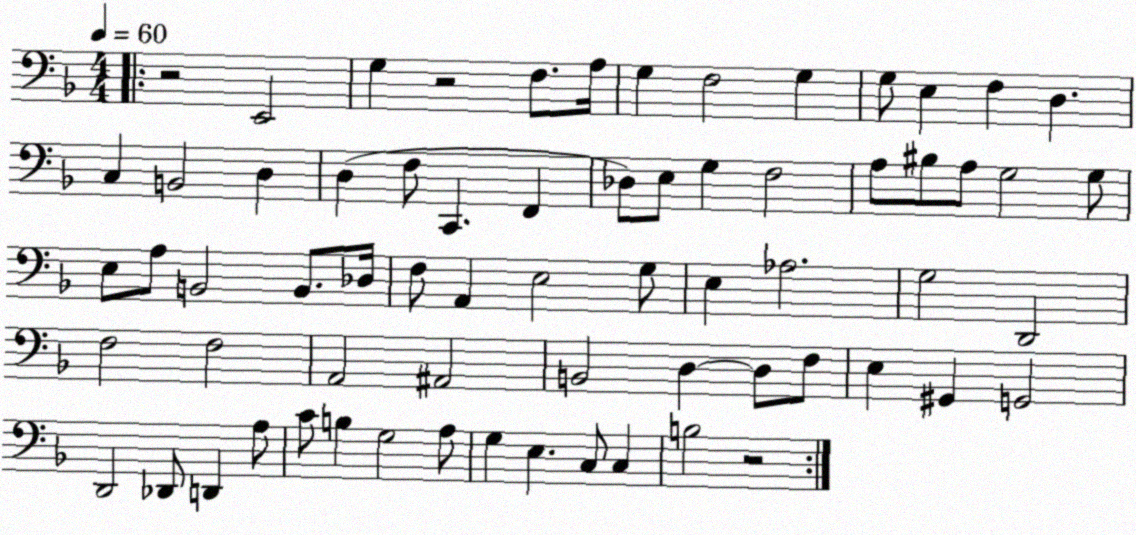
X:1
T:
M:4/4
L:1/8
Q:1/4=60
K:F clef=bass
|: z4 E,,4 | G,2 z4 F,3/2 A,/2 | G,2 F,4 G,2 | G, E,2 F,2 D,3 |
C,2 =B,,4 D,2 | (D,2 F, C,,3 F,,2 | _D,) E, G,2 F,4 | A, ^B, A, G,4 G, |
E, A, =B,,4 =B,,3/2 _D,/2 | F, A,,2 E,4 G, | E,2 _A,6 | G,4 D,,4 |
F,4 F,4 | A,,4 ^A,,4 | =B,,4 D,2- D, F, | E,2 ^G,,2 =G,,4 |
D,,4 _D,, =D,,2 A, | C =B,2 G,4 A, | G,2 E,3 C, C,2 | =B,4 z4 :|